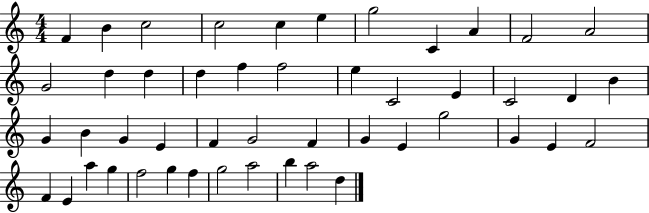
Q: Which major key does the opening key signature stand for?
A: C major